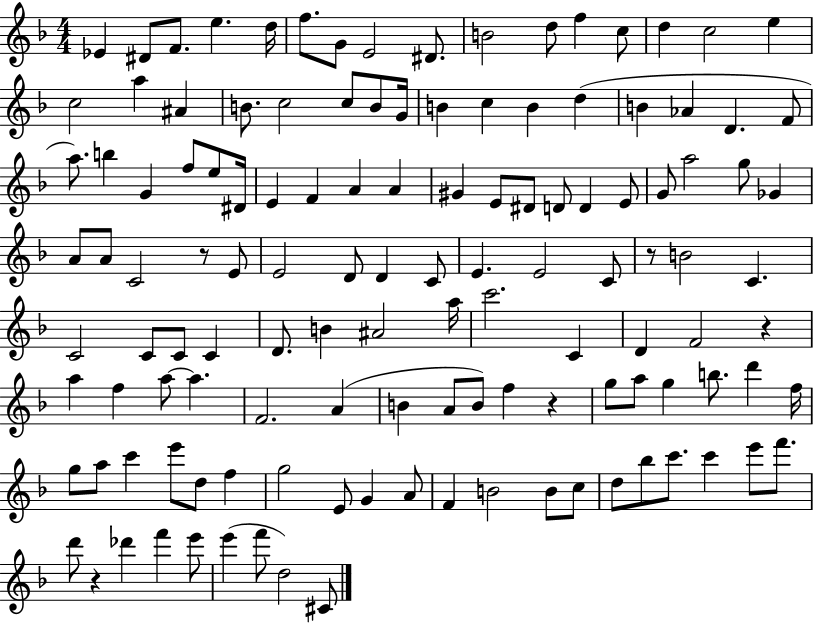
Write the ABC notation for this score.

X:1
T:
M:4/4
L:1/8
K:F
_E2 ^D F3/2 =e3 =d/2 | f3/2 G E4 ^D3/2 | =B4 d f2 c | d2 c4 e2 |
c4 a2 ^A2 | =B3/2 c4 c =B G/2 | =B2 c2 =B2 (d2 | =B2 _A2 D3 F |
a3/2) =b2 G2 f e ^D/2 | E2 F2 A2 A2 | ^G2 E ^D =D =D2 E | G a4 g _G2 |
A A C4 z E | E4 D D2 C | E3 E4 C | z =B4 C3 |
C4 C C C2 | D3/2 =B2 ^A4 =a/2 | c'6 C2 | D2 F4 z2 |
a2 f2 a- a3 | F6 (A2 | =B2 A =B) f2 z2 | g a g2 =b3/2 d'2 f/2 |
g a c'2 e' d f2 | g4 E G2 A | F2 =B4 =B c | d b c'3/2 c'2 e' f'3/2 |
d' z2 _d'2 f'2 e' | (e'2 f' d4) ^C |]